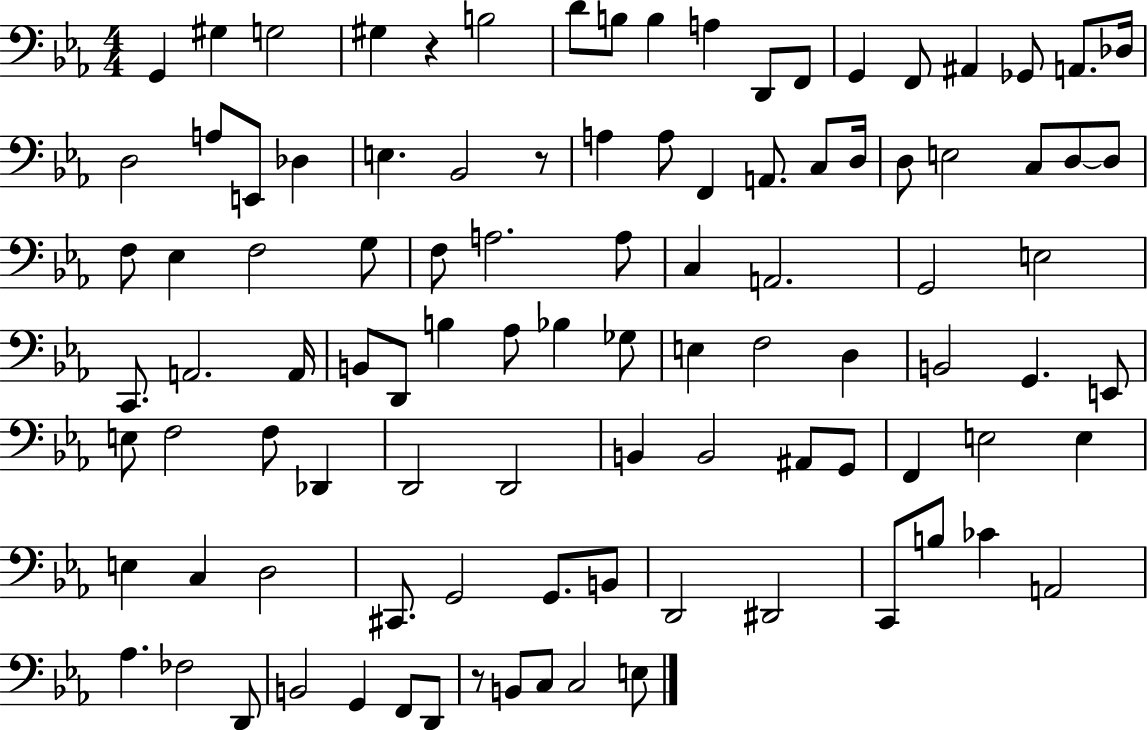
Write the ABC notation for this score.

X:1
T:
M:4/4
L:1/8
K:Eb clef=bass
G,,2 ^G,2 =G,4 | ^G,2 z2 =B,4 | D =B, =B,2 =A,2 D,, F,, | G,,2 F,, ^A,,2 _G,, =A,,3/2 _D,/2 |
D,4 =A, =E,, _D,2 | =E,3 B,,4 z | =A,2 =A, F,,2 =A,,3/2 C, D,/2 | D, =E,4 C, D,- D, |
F, E,2 F,4 G, | F, =A,6 =A, | C,2 =A,,6 | G,,4 =E,4 |
C,,3/2 =A,,6 =A,,/2 | =B,, D,, =B,2 A, _B,2 _G, | =E,2 F,4 D,2 | =B,,4 G,,3 =E,, |
=E, F,4 F, _D,,2 | D,,4 D,,4 | =B,,2 =B,,4 ^A,, G,, | F,,2 =E,4 =E,2 |
=E,2 C,2 D,4 | ^C,,3/2 G,,4 G,,3/2 =B,, | D,,4 ^D,,4 | C,, =B, _C2 =A,,4 |
A,3 _F,4 D,, | =B,,4 G,,2 F,, D,, | z =B,, C, C,4 =E, |]